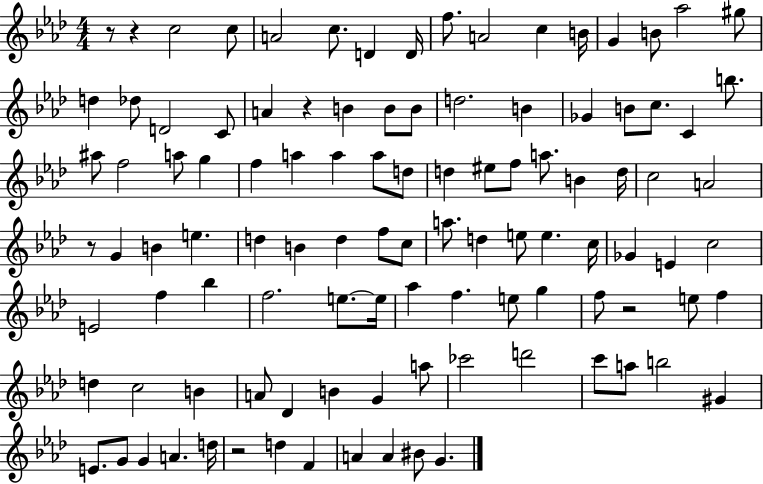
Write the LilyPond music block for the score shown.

{
  \clef treble
  \numericTimeSignature
  \time 4/4
  \key aes \major
  r8 r4 c''2 c''8 | a'2 c''8. d'4 d'16 | f''8. a'2 c''4 b'16 | g'4 b'8 aes''2 gis''8 | \break d''4 des''8 d'2 c'8 | a'4 r4 b'4 b'8 b'8 | d''2. b'4 | ges'4 b'8 c''8. c'4 b''8. | \break ais''8 f''2 a''8 g''4 | f''4 a''4 a''4 a''8 d''8 | d''4 eis''8 f''8 a''8. b'4 d''16 | c''2 a'2 | \break r8 g'4 b'4 e''4. | d''4 b'4 d''4 f''8 c''8 | a''8. d''4 e''8 e''4. c''16 | ges'4 e'4 c''2 | \break e'2 f''4 bes''4 | f''2. e''8.~ e''16 | aes''4 f''4. e''8 g''4 | f''8 r2 e''8 f''4 | \break d''4 c''2 b'4 | a'8 des'4 b'4 g'4 a''8 | ces'''2 d'''2 | c'''8 a''8 b''2 gis'4 | \break e'8. g'8 g'4 a'4. d''16 | r2 d''4 f'4 | a'4 a'4 bis'8 g'4. | \bar "|."
}